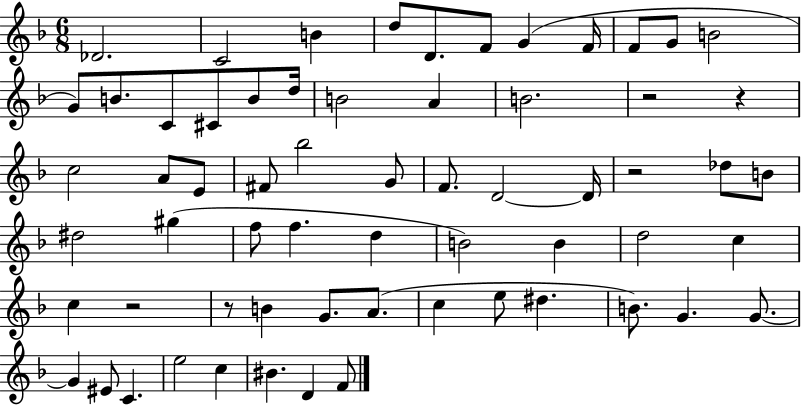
X:1
T:
M:6/8
L:1/8
K:F
_D6 | C4 =B2 | d D3/2 F (G2 F/2 | F G =B4 |
G) =B3/2 C ^C =B d/2 | =B4 A2 | =B6 | z4 z2 |
c4 A E | ^F b4 G | F3/2 D4- D/2 | z4 _d =B |
^d4 (^g2 | f f3 d2 | =B4) =B2 | d4 c2 |
c2 z4 | z =B2 G3/2 (A3/2 | c2 e ^d3 | =B3/2) G3 G3/2- |
G2 ^E C3 | e4 c2 | ^B3 D2 F |]